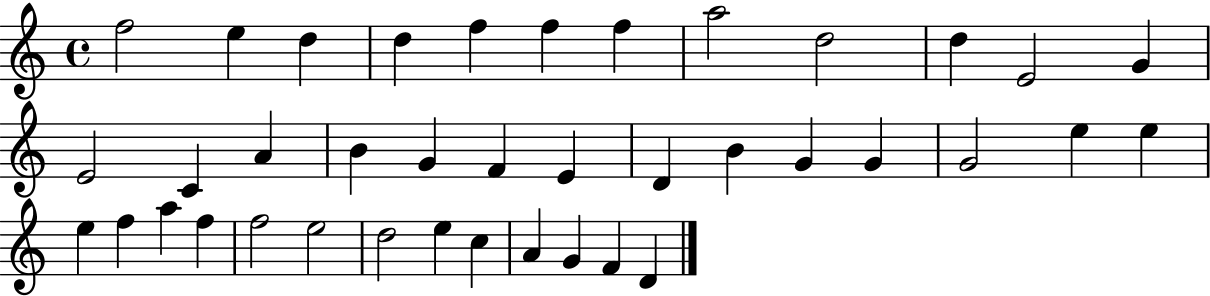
{
  \clef treble
  \time 4/4
  \defaultTimeSignature
  \key c \major
  f''2 e''4 d''4 | d''4 f''4 f''4 f''4 | a''2 d''2 | d''4 e'2 g'4 | \break e'2 c'4 a'4 | b'4 g'4 f'4 e'4 | d'4 b'4 g'4 g'4 | g'2 e''4 e''4 | \break e''4 f''4 a''4 f''4 | f''2 e''2 | d''2 e''4 c''4 | a'4 g'4 f'4 d'4 | \break \bar "|."
}